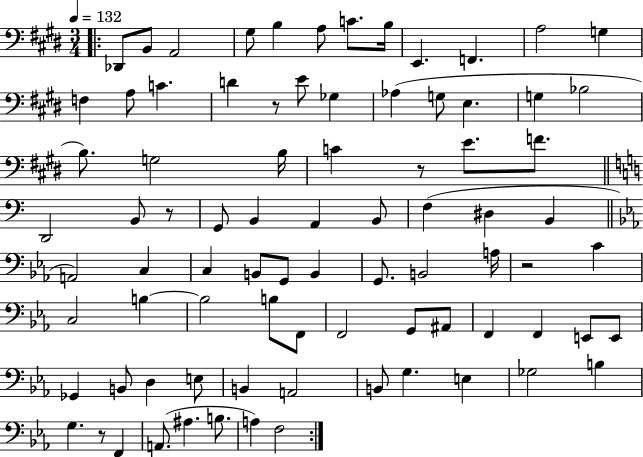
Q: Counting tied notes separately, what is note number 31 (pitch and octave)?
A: B2